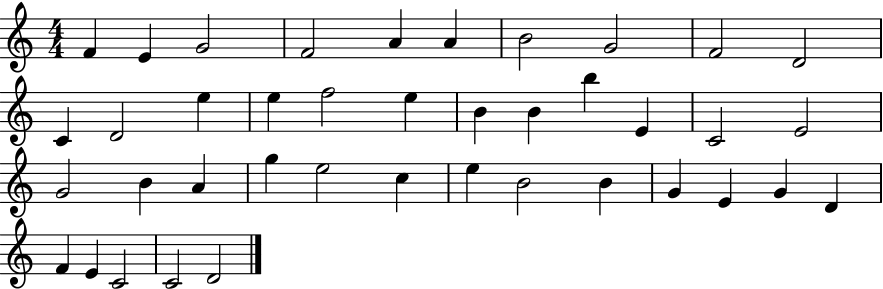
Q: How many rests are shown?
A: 0